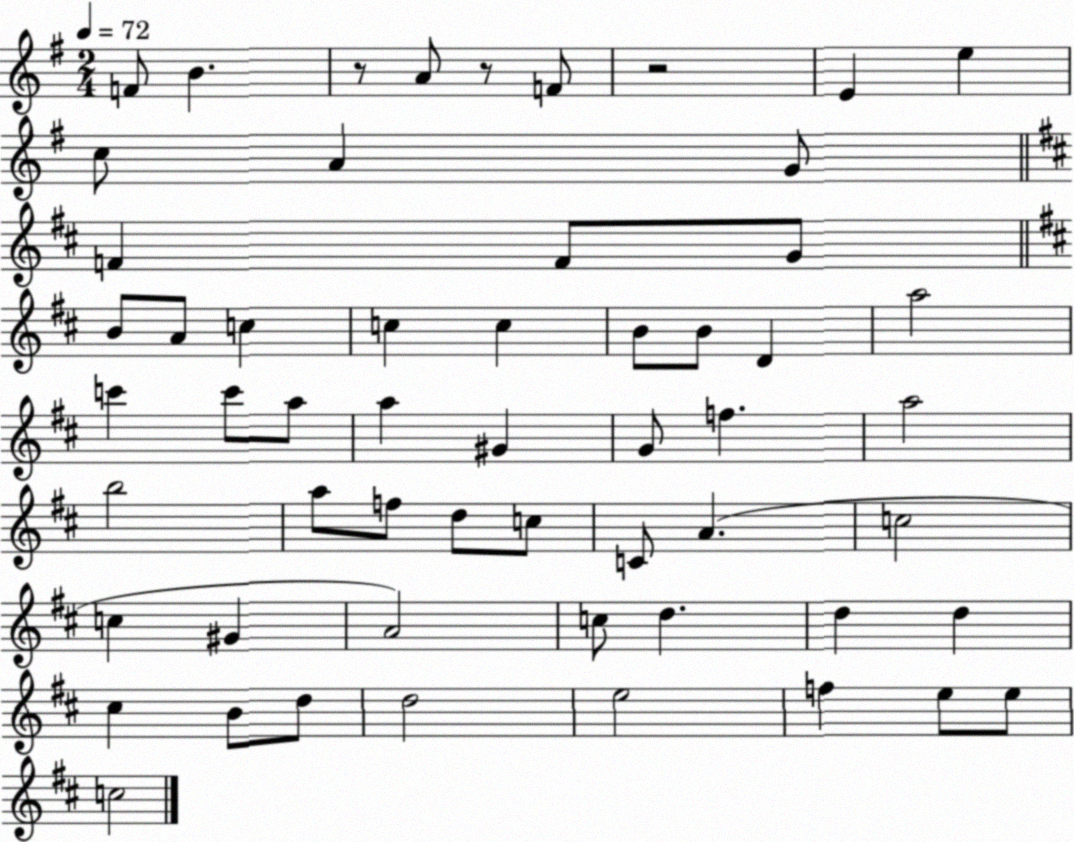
X:1
T:
M:2/4
L:1/8
Q:1/4=72
K:G
=F B3 | z A z =F | z4 | E2 e2 |
c A2 G ||
K:D
=F2 =F G ||
K:Bm
B A =c2 | =c2 =c2 | B B D2 | a4 |
=c'2 =c' a | a2 ^G2 | G =f3 | a4 |
b4 | a =f d =c | =C (A3 | =c4 |
=c2 ^G2 | A4) | =c d3 | d2 d2 |
c2 B d | d4 | e4 | =f2 e e |
=c4 |]